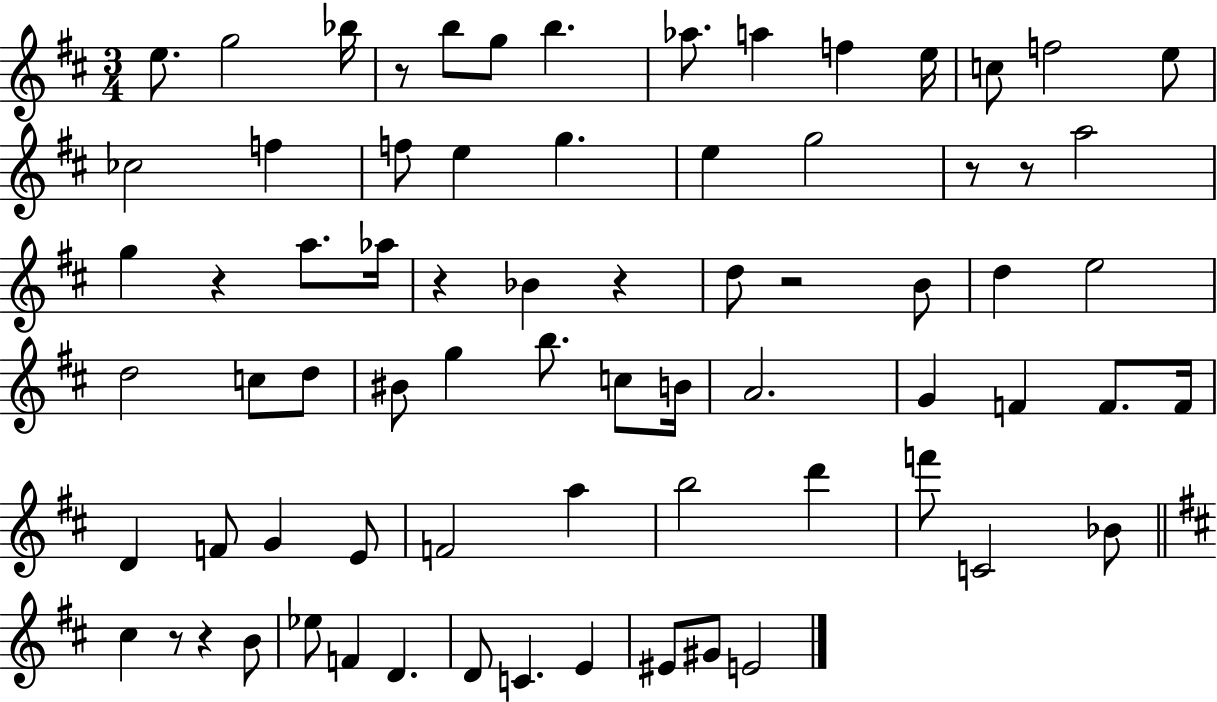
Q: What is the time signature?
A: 3/4